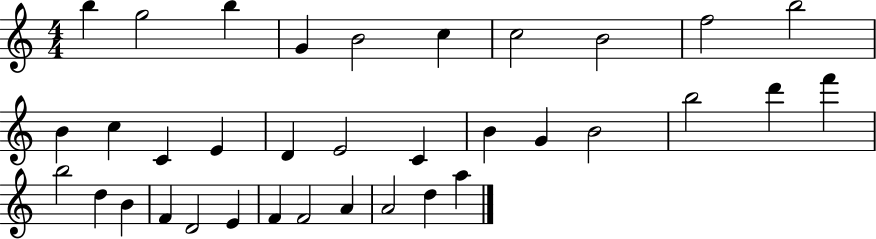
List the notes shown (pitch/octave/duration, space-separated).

B5/q G5/h B5/q G4/q B4/h C5/q C5/h B4/h F5/h B5/h B4/q C5/q C4/q E4/q D4/q E4/h C4/q B4/q G4/q B4/h B5/h D6/q F6/q B5/h D5/q B4/q F4/q D4/h E4/q F4/q F4/h A4/q A4/h D5/q A5/q